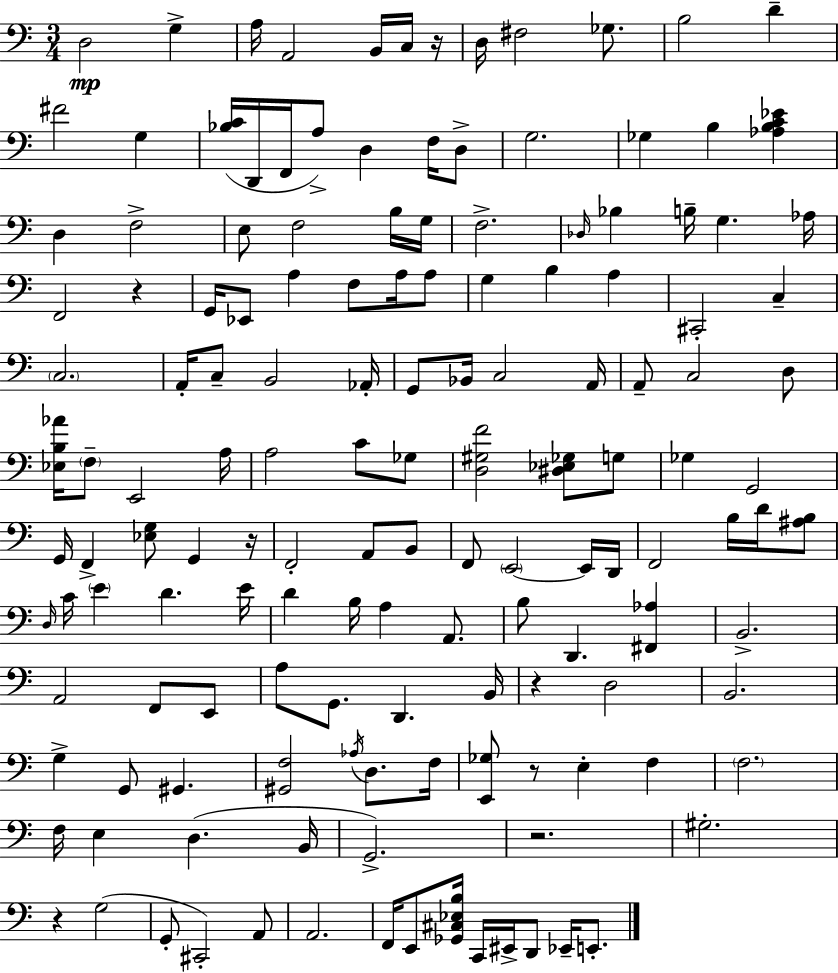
{
  \clef bass
  \numericTimeSignature
  \time 3/4
  \key c \major
  d2\mp g4-> | a16 a,2 b,16 c16 r16 | d16 fis2 ges8. | b2 d'4-- | \break fis'2 g4 | <bes c'>16( d,16 f,16 a8->) d4 f16 d8-> | g2. | ges4 b4 <aes b c' ees'>4 | \break d4 f2-> | e8 f2 b16 g16 | f2.-> | \grace { des16 } bes4 b16-- g4. aes16 | \break f,2 r4 | g,16 ees,8 a4 f8 a16 a8 | g4 b4 a4 | cis,2-. c4-- | \break \parenthesize c2. | a,16-. c8-- b,2 aes,16-. | g,8 bes,16 c2 a,16 | a,8-- c2 d8 | \break <ees b aes'>16 \parenthesize f8-- e,2 a16 | a2 c'8 ges8 | <d gis f'>2 <dis ees ges>8 g8 | ges4 g,2 | \break g,16 f,4-> <ees g>8 g,4 r16 | f,2-. a,8 b,8 | f,8 \parenthesize e,2~ e,16 d,16 | f,2 b16 d'16 <ais b>8 | \break \grace { d16 } c'16 \parenthesize e'4 d'4. e'16 | d'4 b16 a4 a,8. | b8 d,4. <fis, aes>4 | b,2.-> | \break a,2 f,8 e,8 | a8 g,8. d,4. b,16 | r4 d2 | b,2. | \break g4-> g,8 gis,4. | <gis, f>2 \acciaccatura { aes16 } d8. f16 | <e, ges>8 r8 e4-. f4 | \parenthesize f2. | \break f16 e4 d4.( b,16 | g,2.->) | r2. | gis2.-. | \break r4 g2( | g,8-. cis,2-.) a,8 | a,2. | f,16 e,8 <ges, cis ees b>16 c,16 eis,16-> d,8 ees,16-- e,8.-. | \break \bar "|."
}